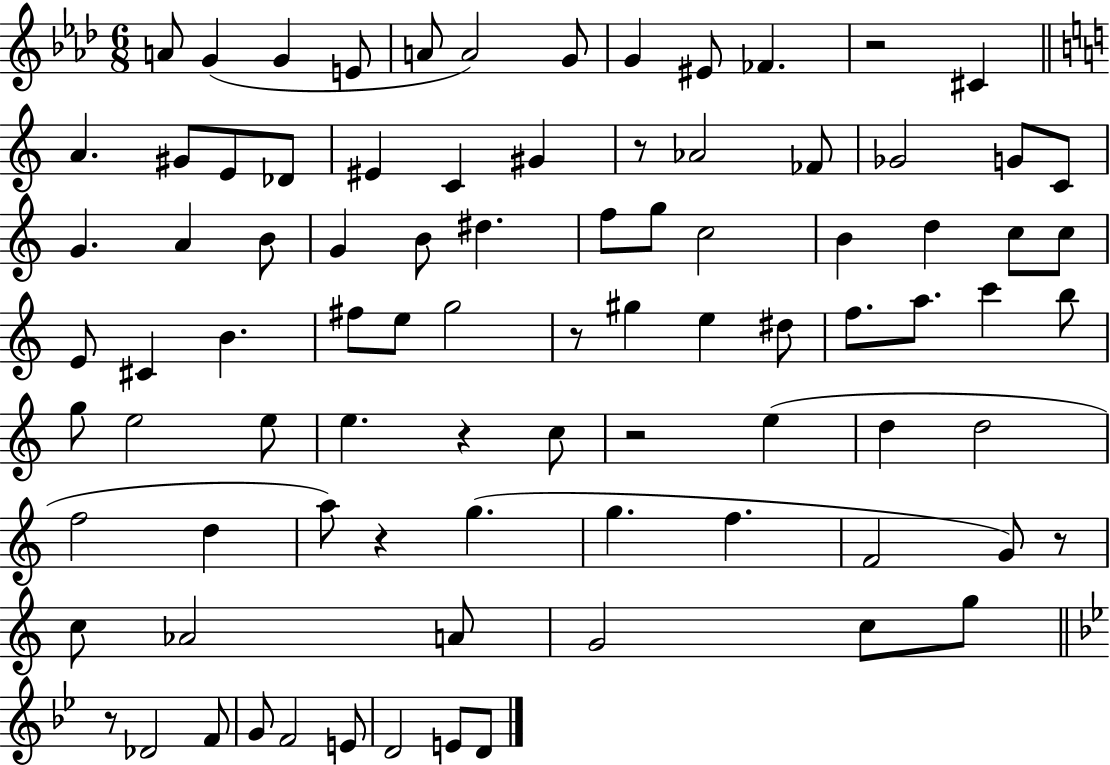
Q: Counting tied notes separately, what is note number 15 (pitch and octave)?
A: Db4